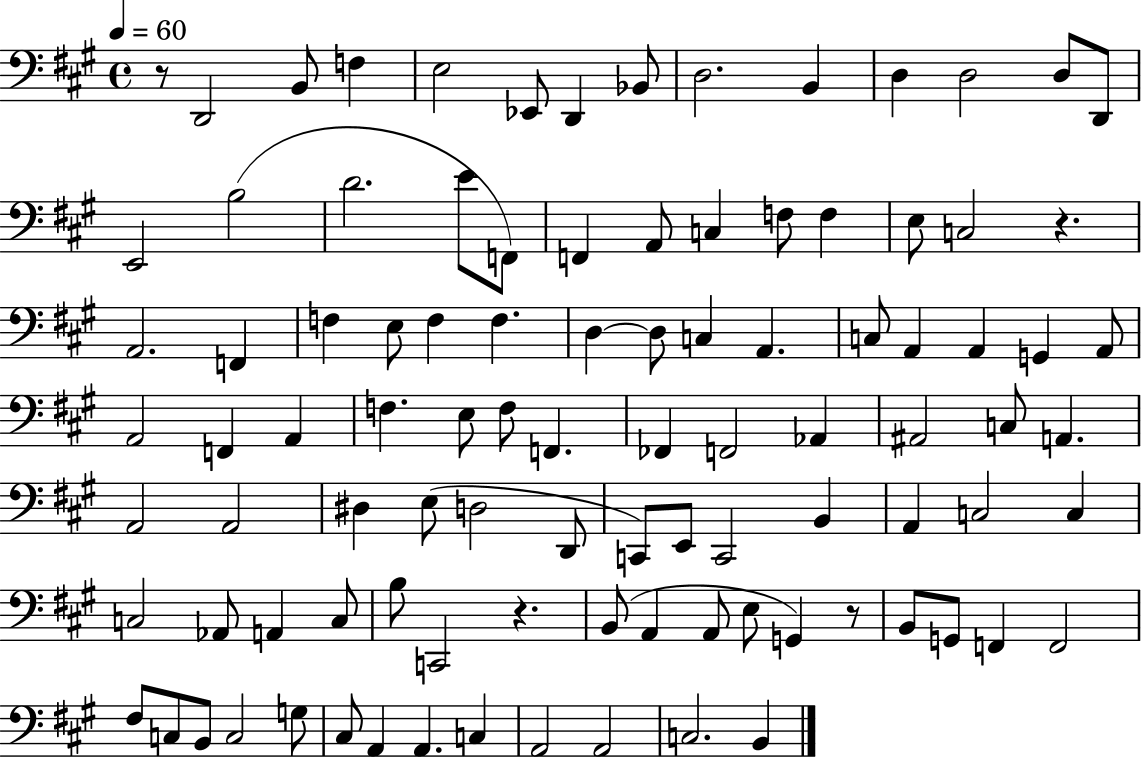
X:1
T:
M:C
L:1/8
Q:1/4=60
K:A clef=bass
z D,,4 B,, =F,2 | E,4 _E,, D,,2 _B,, | D,6 B,,2 | D,2 D,4 D, D,, |
E,,4 (B,4 | D6 E =F,,) | =F,,2 A,, =C,2 =F, =F,2 | E, =C,4 z3 |
A,,6 =F,,2 | =F,2 E, =F,2 =F,3 | D,2- D, =C,2 A,,3 | =C, A,,2 A,,2 =G,,2 A,, |
A,,4 =F,,2 A,,2 | =F,3 E, =F, =F,,3 | _F,,2 =F,,4 _A,,2 | ^A,,4 =C, =A,,3 |
A,,4 A,,4 | ^D,2 (E, =D,4 =D,, | =C,,) E,, =C,,4 B,,2 | A,,2 =C,4 =C,2 |
=C,4 _A,, =A,,2 =C, | B, =C,,4 z3 | (B,, A,,2 A,, E, =G,,2) z | B,, =G,, =F,,2 =F,,4 |
F, =C, B,, =C,4 =G, | C, A,,2 A,,3 =C,2 | A,,4 A,,4 | =C,6 B,,2 |]